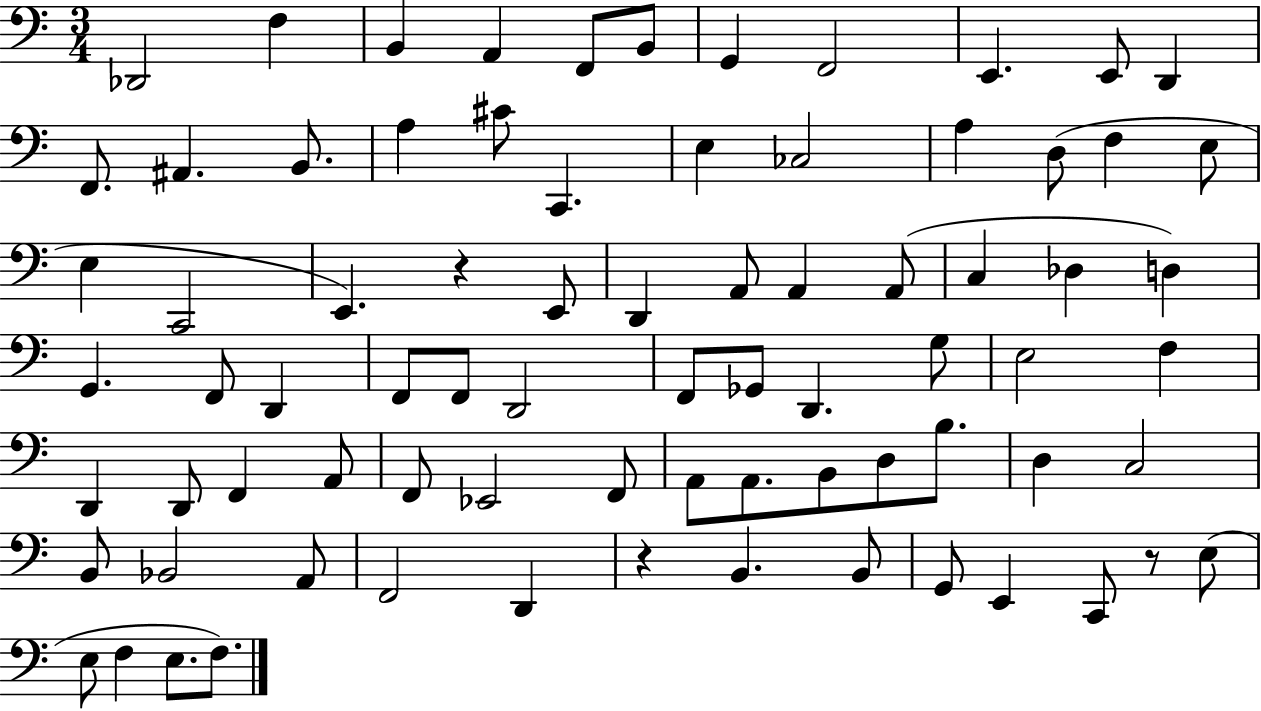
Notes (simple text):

Db2/h F3/q B2/q A2/q F2/e B2/e G2/q F2/h E2/q. E2/e D2/q F2/e. A#2/q. B2/e. A3/q C#4/e C2/q. E3/q Cb3/h A3/q D3/e F3/q E3/e E3/q C2/h E2/q. R/q E2/e D2/q A2/e A2/q A2/e C3/q Db3/q D3/q G2/q. F2/e D2/q F2/e F2/e D2/h F2/e Gb2/e D2/q. G3/e E3/h F3/q D2/q D2/e F2/q A2/e F2/e Eb2/h F2/e A2/e A2/e. B2/e D3/e B3/e. D3/q C3/h B2/e Bb2/h A2/e F2/h D2/q R/q B2/q. B2/e G2/e E2/q C2/e R/e E3/e E3/e F3/q E3/e. F3/e.